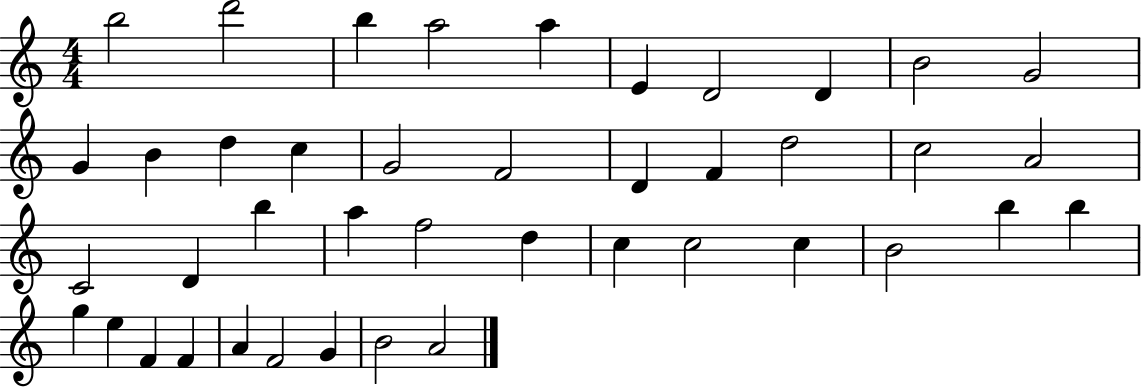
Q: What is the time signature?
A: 4/4